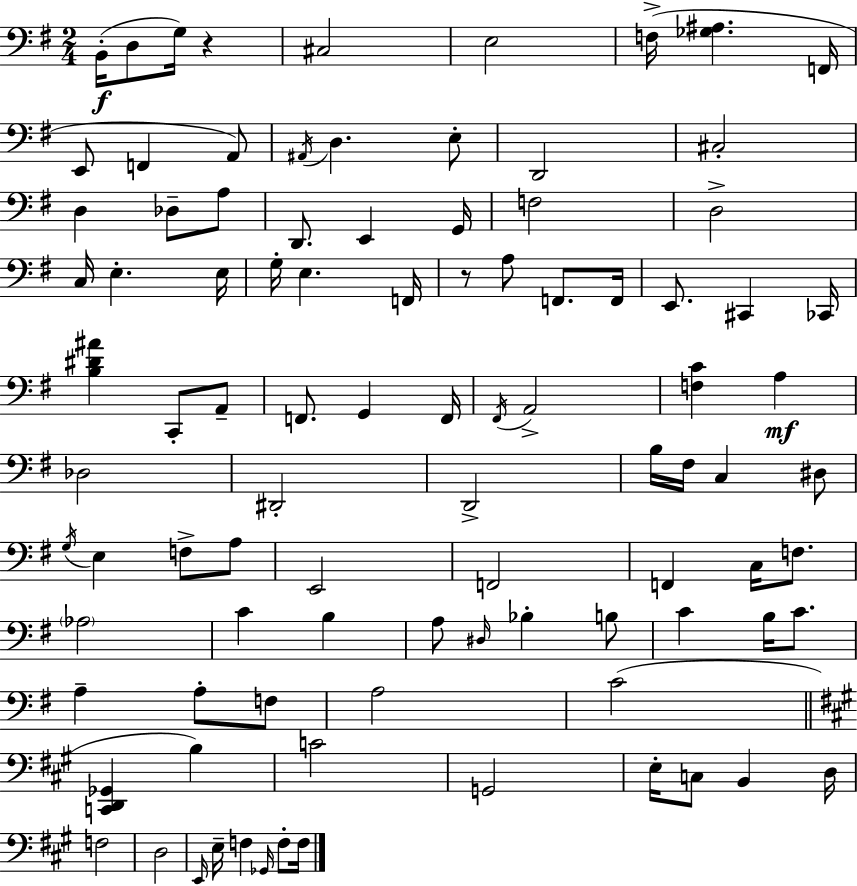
B2/s D3/e G3/s R/q C#3/h E3/h F3/s [Gb3,A#3]/q. F2/s E2/e F2/q A2/e {A#2/s} D3/q. E3/e D2/h C#3/h D3/q Db3/e A3/e D2/e. E2/q G2/s F3/h D3/h C3/s E3/q. E3/s G3/s E3/q. F2/s R/e A3/e F2/e. F2/s E2/e. C#2/q Cb2/s [B3,D#4,A#4]/q C2/e A2/e F2/e. G2/q F2/s {F#2/s} A2/h [F3,C4]/q A3/q Db3/h D#2/h D2/h B3/s F#3/s C3/q D#3/e {G3/s} E3/q F3/e A3/e E2/h F2/h F2/q C3/s F3/e. Ab3/h C4/q B3/q A3/e {D#3/s} Bb3/q B3/e C4/q B3/s C4/e. A3/q A3/e F3/e A3/h C4/h [C2,D2,Gb2]/q B3/q C4/h G2/h E3/s C3/e B2/q D3/s F3/h D3/h {E2/s} E3/s F3/q {Gb2/s} F3/e F3/s